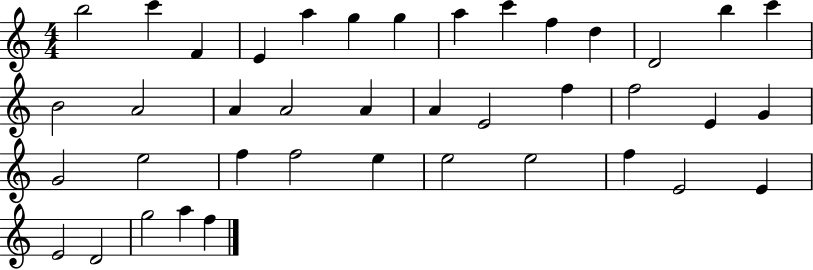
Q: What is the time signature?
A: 4/4